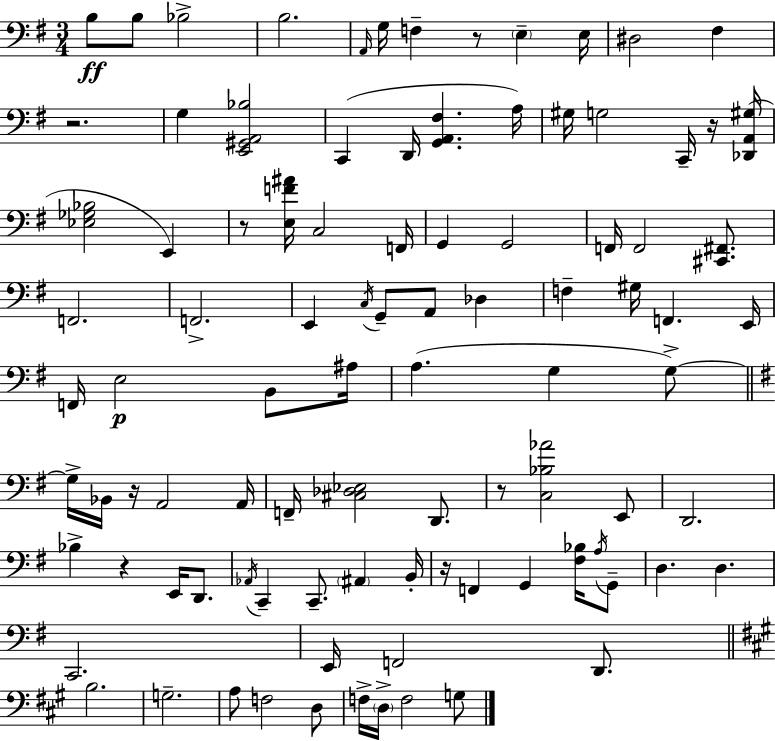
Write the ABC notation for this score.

X:1
T:
M:3/4
L:1/8
K:Em clef=bass
!ff!B, B, !accent!_B,4 | B,6 | {A,,/2} G,/2 !tenuto!=F,2 z !tenuto!E,2 E,/2 | ^D,4 F,2 |
z6 | G,2 [E,,^G,,A,,_B,]4 | (C,,2 D,,/2 [G,,A,,F,]3 A,/2) | ^G,/2 =G,4 !tenuto!C,,/2 z/2 ([_D,,A,,^G,]/2 |
[_E,_G,_B,]4 =E,,2) | z [E,=F^A]/2 C,4 =F,,/2 | G,,2 G,,4 | =F,,/2 =F,,4 [^C,,^F,,]3/2 |
=F,,6 | !accent!=F,,6 | E,,2 {/C,/2} !tenuto!G,, A,, _D,2 | !tenuto!=F,2 ^G,/2 =F,,3 E,,/2 |
=F,,/2 !p!E,4 B,, ^A,/2 | (A,3 G,2 !accent!G,-) ||
K:G clef=bass
!accent!G,/2 _B,,/2 z/2 A,,4 A,,/2 | !tenuto!=F,,/2 [^C,_D,_E,]4 =D,,3/2 | z [C,_B,_A]4 E,, | D,,6 |
!accent!_B,2 z2 E,,/2 D,,3/2 | {/_A,,/2} !tenuto!C,,2 !tenuto!C,,3/2 ^A,,2 .B,,/2 | z/2 =F,,2 G,,2 [^F,_B,]/2 {/A,/2} !tenuto!G,, | D,3 D,3 |
C,,6 | E,,/2 =F,,4 D,,3/2 ||
K:A clef=bass
B,6 | !tenuto!=G,6 | A, =F,4 D, | !accent!=F,/2 !accent!D,/2 =F,4 =G, |]